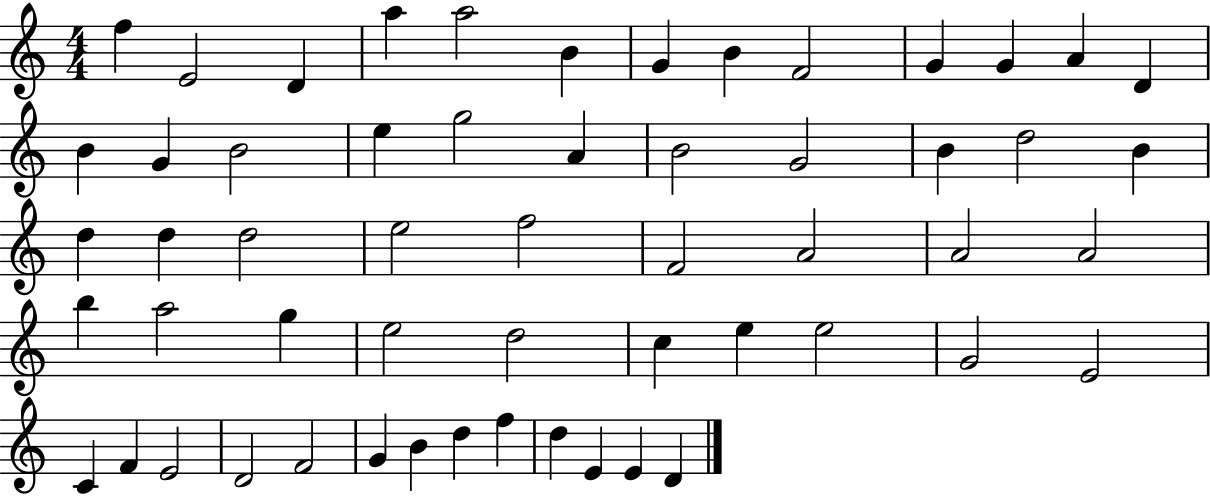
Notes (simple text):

F5/q E4/h D4/q A5/q A5/h B4/q G4/q B4/q F4/h G4/q G4/q A4/q D4/q B4/q G4/q B4/h E5/q G5/h A4/q B4/h G4/h B4/q D5/h B4/q D5/q D5/q D5/h E5/h F5/h F4/h A4/h A4/h A4/h B5/q A5/h G5/q E5/h D5/h C5/q E5/q E5/h G4/h E4/h C4/q F4/q E4/h D4/h F4/h G4/q B4/q D5/q F5/q D5/q E4/q E4/q D4/q